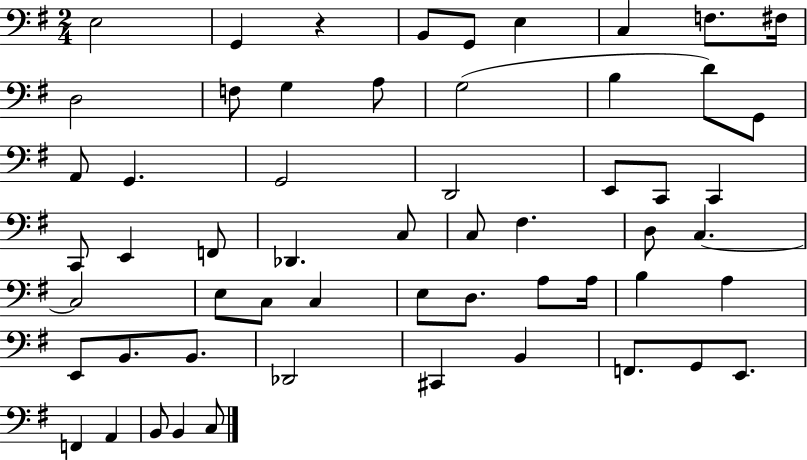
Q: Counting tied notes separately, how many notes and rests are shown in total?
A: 57